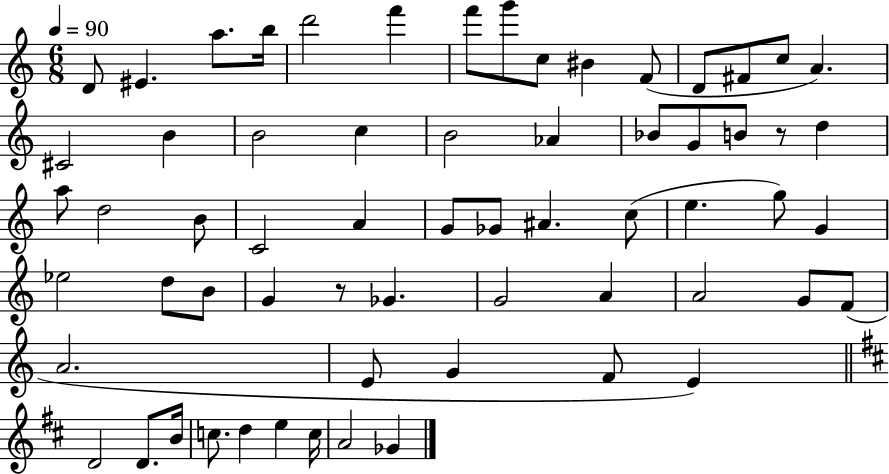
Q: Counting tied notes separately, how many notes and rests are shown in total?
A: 63